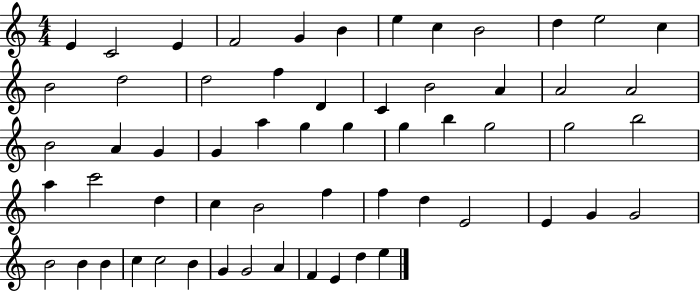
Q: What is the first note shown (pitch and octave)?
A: E4